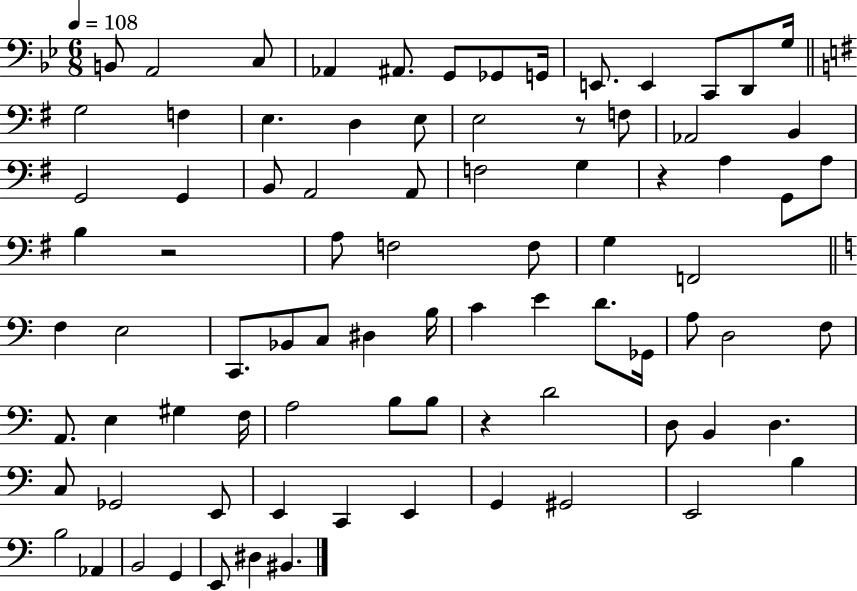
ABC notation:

X:1
T:
M:6/8
L:1/8
Q:1/4=108
K:Bb clef=bass
=B,, A,,4 C, | _A,,2 ^A,,3/2 G,, _G,, =G,,/2 | =E,,3/2 =E,,2 C,, D,, G,/2 ||
K:G clef=bass
G,4 =F,2 | E,3 D,2 E, | E,4 z =F, | _A,,4 B,,2 |
G,,4 G,,2 | B,, A,,4 A,, | =F,4 G,2 | z2 A,2 G,, A, |
B,2 z4 | A, =F,4 =F, | G,2 =F,,4 ||
K:C clef=bass
F,2 E,4 | C,,3/2 _B,, C, ^D,2 =B,/2 | C2 E2 D3/2 _G,,/2 | A, D,4 F, |
A,,3/2 E,2 ^G,2 F,/2 | A,4 B, B, | z2 D4 | D, B,,2 D,3 |
C, _G,,4 E,, | E,,2 C,,2 E,,2 | G,,2 ^G,,4 | E,,4 B,2 |
B,4 _A,,2 | B,,4 G,,2 | E,, ^D,2 ^B,,3 |]